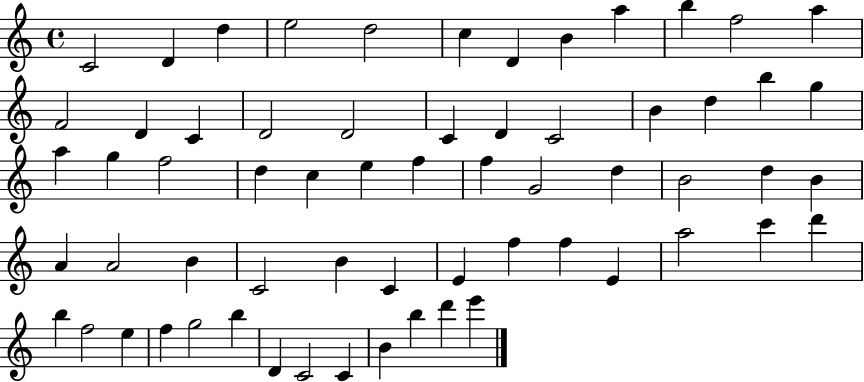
{
  \clef treble
  \time 4/4
  \defaultTimeSignature
  \key c \major
  c'2 d'4 d''4 | e''2 d''2 | c''4 d'4 b'4 a''4 | b''4 f''2 a''4 | \break f'2 d'4 c'4 | d'2 d'2 | c'4 d'4 c'2 | b'4 d''4 b''4 g''4 | \break a''4 g''4 f''2 | d''4 c''4 e''4 f''4 | f''4 g'2 d''4 | b'2 d''4 b'4 | \break a'4 a'2 b'4 | c'2 b'4 c'4 | e'4 f''4 f''4 e'4 | a''2 c'''4 d'''4 | \break b''4 f''2 e''4 | f''4 g''2 b''4 | d'4 c'2 c'4 | b'4 b''4 d'''4 e'''4 | \break \bar "|."
}